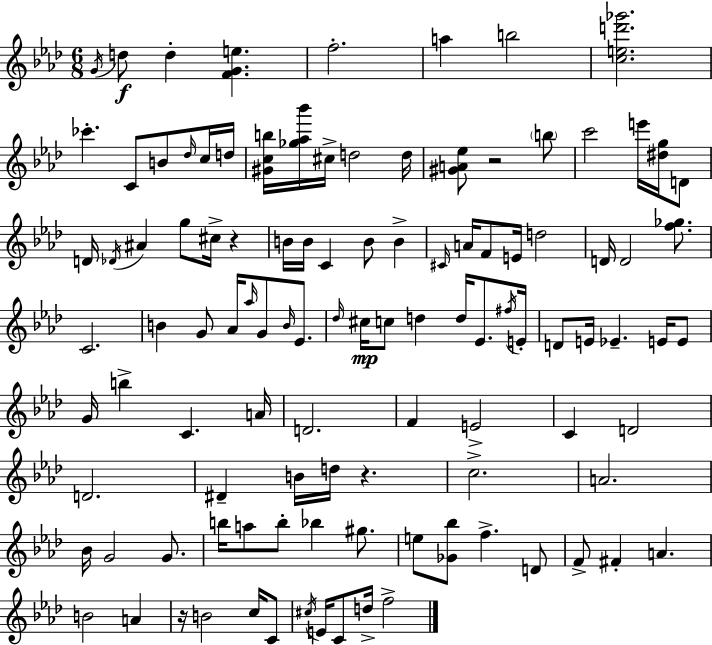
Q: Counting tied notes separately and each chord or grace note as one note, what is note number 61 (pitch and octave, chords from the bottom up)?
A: E4